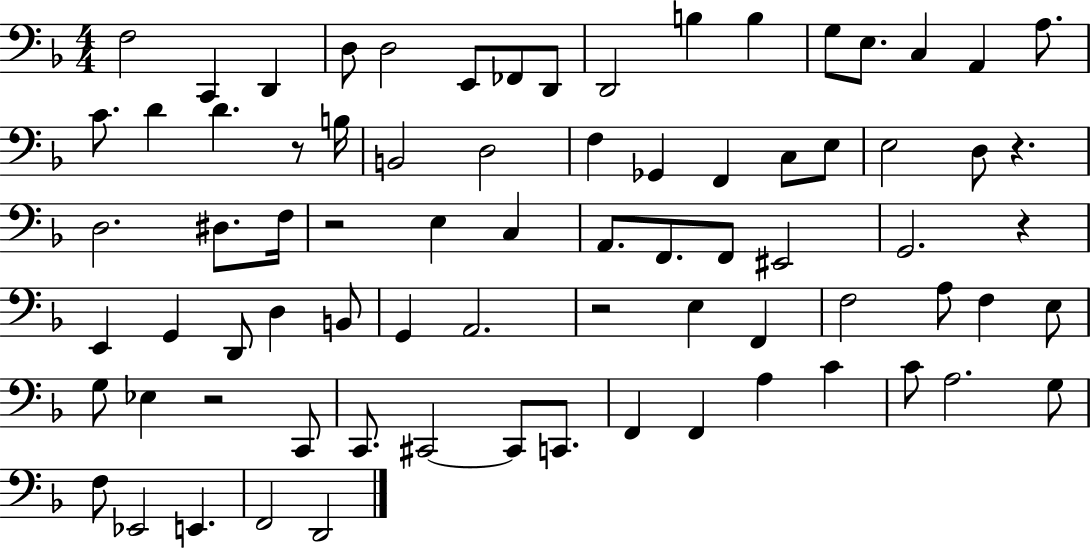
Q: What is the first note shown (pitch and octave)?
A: F3